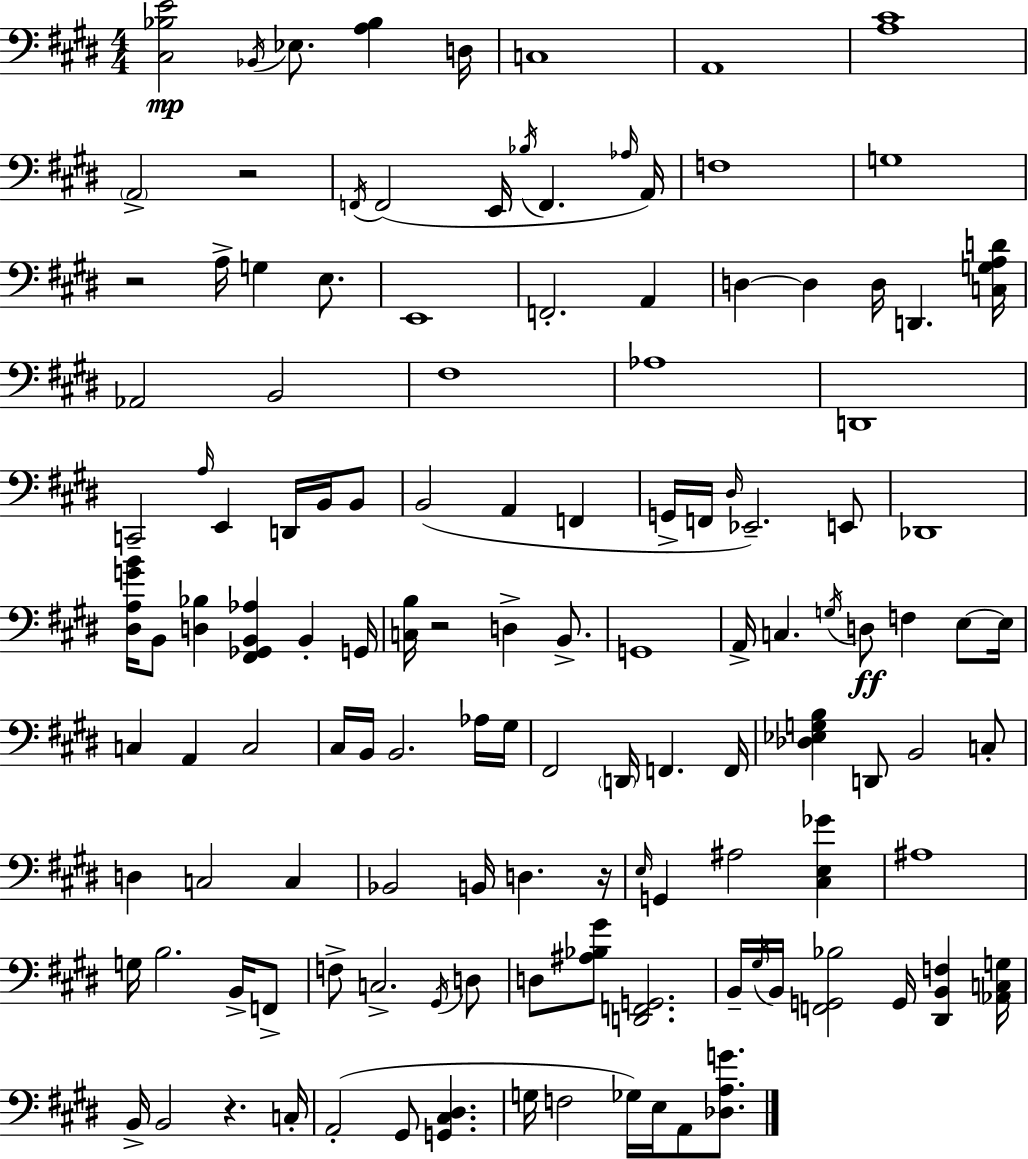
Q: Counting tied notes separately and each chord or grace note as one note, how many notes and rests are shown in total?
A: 128